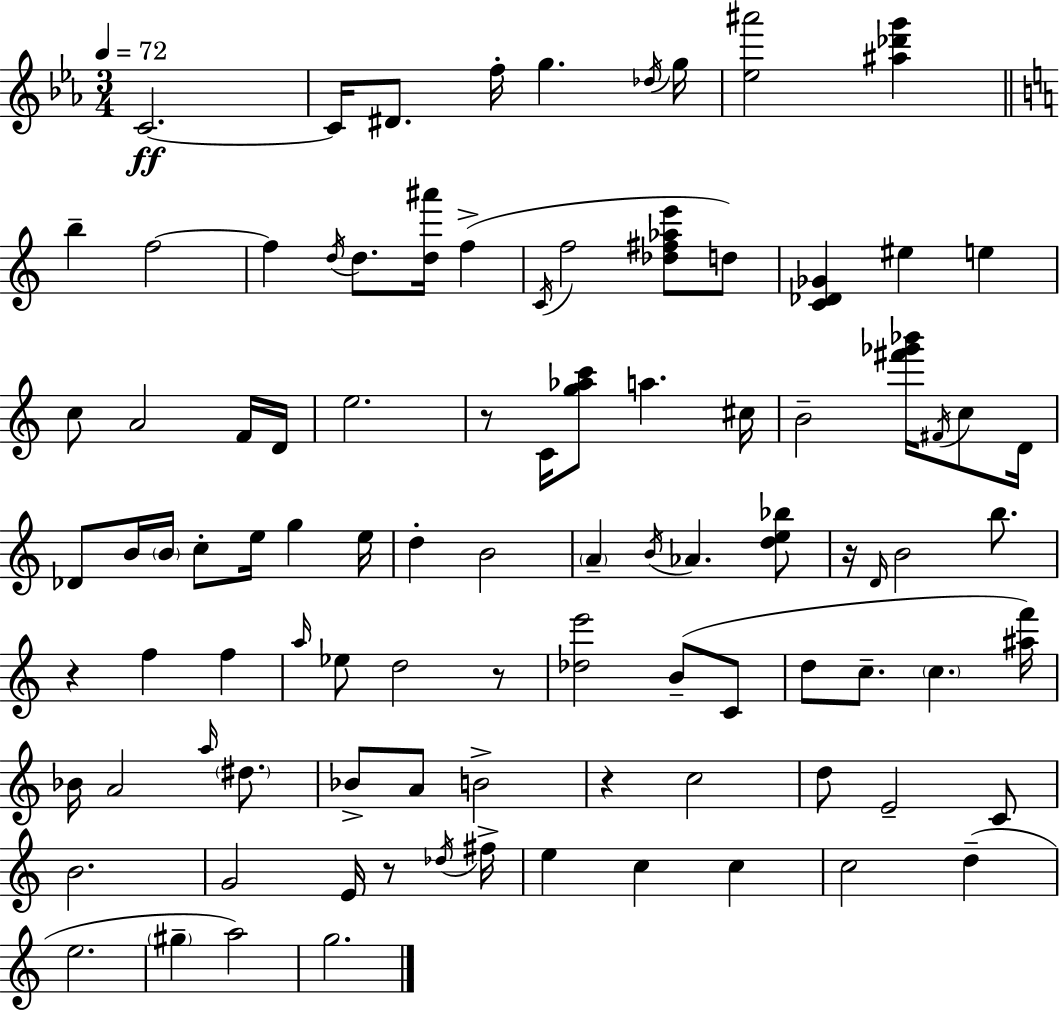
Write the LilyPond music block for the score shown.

{
  \clef treble
  \numericTimeSignature
  \time 3/4
  \key c \minor
  \tempo 4 = 72
  c'2.~\ff | c'16 dis'8. f''16-. g''4. \acciaccatura { des''16 } g''16 | <ees'' ais'''>2 <ais'' des''' g'''>4 | \bar "||" \break \key c \major b''4-- f''2~ | f''4 \acciaccatura { d''16 } d''8. <d'' ais'''>16 f''4->( | \acciaccatura { c'16 } f''2 <des'' fis'' aes'' e'''>8 d''8) | <c' des' ges'>4 eis''4 e''4 | \break c''8 a'2 f'16 d'16 | e''2. | r8 c'16 <g'' aes'' c'''>8 a''4. cis''16 | b'2-- <fis''' ges''' bes'''>16 \acciaccatura { fis'16 } c''8 d'16 | \break des'8 b'16 \parenthesize b'16 c''8-. e''16 g''4 e''16 | d''4-. b'2 | \parenthesize a'4-- \acciaccatura { b'16 } aes'4. <d'' e'' bes''>8 | r16 \grace { d'16 } b'2 b''8. | \break r4 f''4 f''4 | \grace { a''16 } ees''8 d''2 r8 | <des'' e'''>2 b'8--( c'8 | d''8 c''8.-- \parenthesize c''4. <ais'' f'''>16) | \break bes'16 a'2 \grace { a''16 } \parenthesize dis''8. | bes'8-> a'8 b'2-> | r4 c''2 | d''8 e'2-- c'8 | \break b'2. | g'2 e'16 r8 \acciaccatura { des''16 } fis''16-> | e''4 c''4 c''4 | c''2 d''4--( | \break e''2. | \parenthesize gis''4-- a''2) | g''2. | \bar "|."
}